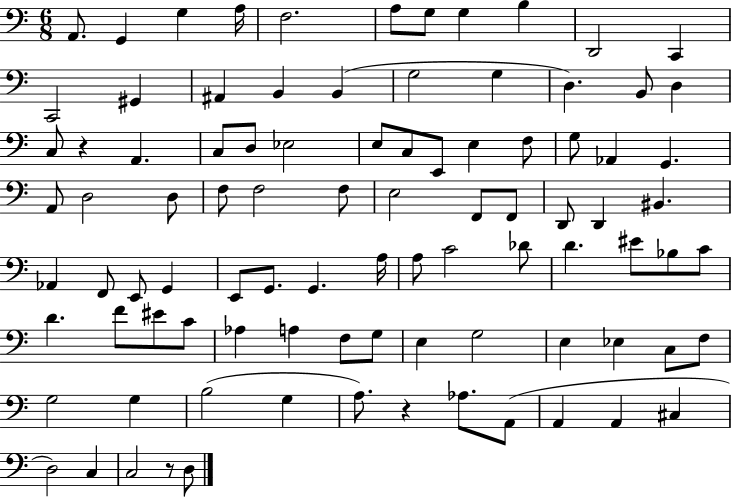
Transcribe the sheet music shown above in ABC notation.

X:1
T:
M:6/8
L:1/8
K:C clef=bass
A,,3/2 G,,2 G,2 A,/2 | F,6 | A, G, G,2 B,2 | D,,4 C,,2 |
C,,4 ^G,,2 | ^A,,2 B,,2 (B,,2 | G,4 G,2 | D,3) B,, D,2 |
C, z2 A,,3 | C, D, _E,4 | E, C, E,, E,2 F, | G, _A,,2 G,,3 |
A,, D,4 D, | F, F,4 F, | E,4 F,, F,, | D,, D,,2 ^B,,3 |
_A,,2 F,, E,, G,,2 | E,, G,,3/2 G,,3 A,/2 | A, C4 _D | D3 ^E _B, C |
D3 F ^E C | _A,2 =A,2 F, G, | E,2 G,4 | E,2 _E,2 C, F, |
G,4 G,2 | (B,4 G,2 | A,3/2) z2 _A,3/2 (=A,, | A,,2 A,,2 ^C,2 |
D,4) C,2 | C,4 z D, |]